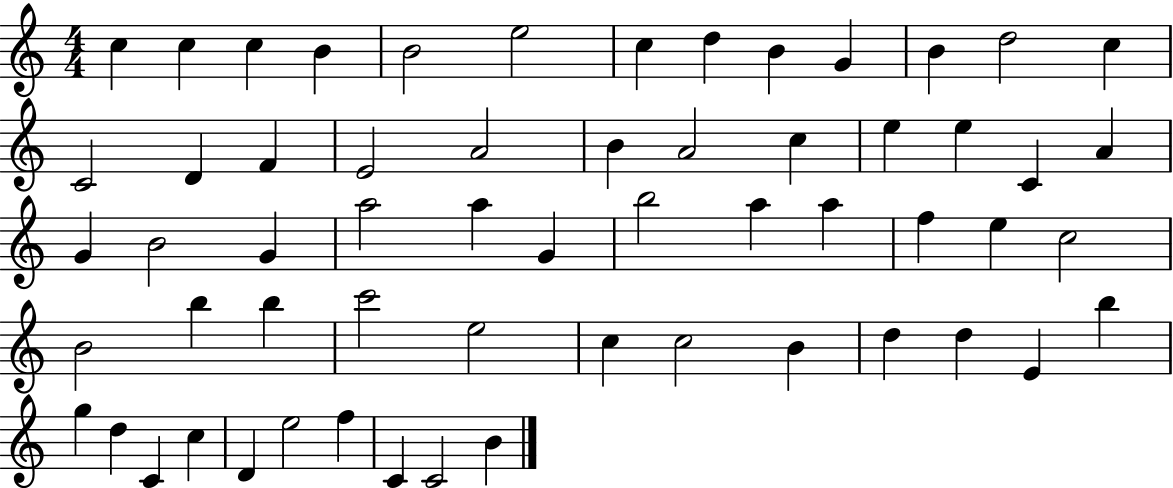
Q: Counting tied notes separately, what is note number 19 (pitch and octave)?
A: B4